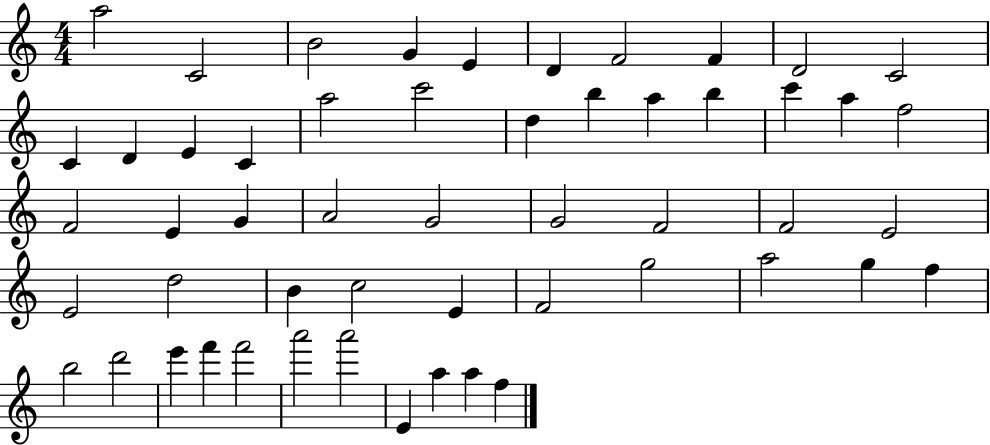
X:1
T:
M:4/4
L:1/8
K:C
a4 C4 | B4 G2 E2 | D2 F4 F2 | D4 C4 |
C2 D2 E2 C2 | a4 c'4 | d2 b2 a2 b2 | c'2 a2 f4 |
F4 E2 G2 | A4 G4 | G4 F4 | F4 E4 |
E4 d4 | B2 c4 E2 | F4 g4 | a4 g2 f2 |
b4 d'4 | e'2 f'2 f'4 | a'4 a'4 | E2 a2 a2 f2 |]